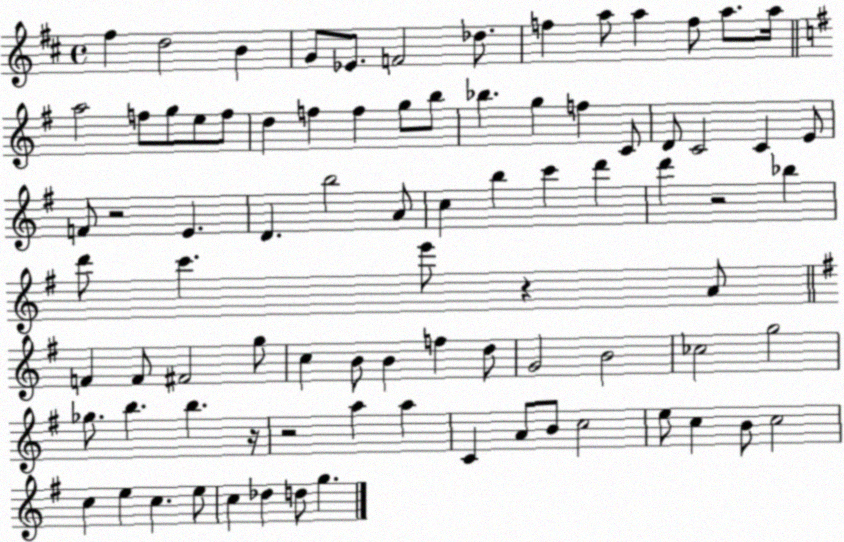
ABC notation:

X:1
T:
M:C
L:1/8
K:D
f2 d4 B2 | G _E3/2 =F4 _d3/2 | =f2 a a2 =f a3/2 a/2 ||
K:G
a4 =f g e =f | d2 =f2 =f2 g b | _b3 g2 =f2 C | D C4 C2 E |
=F z4 E3 | D3 b4 A | c2 b2 c'2 d'2 | d'2 z4 _b2 |
d' c'3 e' z2 A ||
K:G
=F2 =F ^F4 g | c2 B B2 =f2 d | G4 B4 | _c4 g4 |
_g3/2 b3 b3 z/2 | z4 a2 a2 | C2 A B c4 | e c2 B c4 |
c2 e2 c3 e | c2 _d2 =d g3 |]